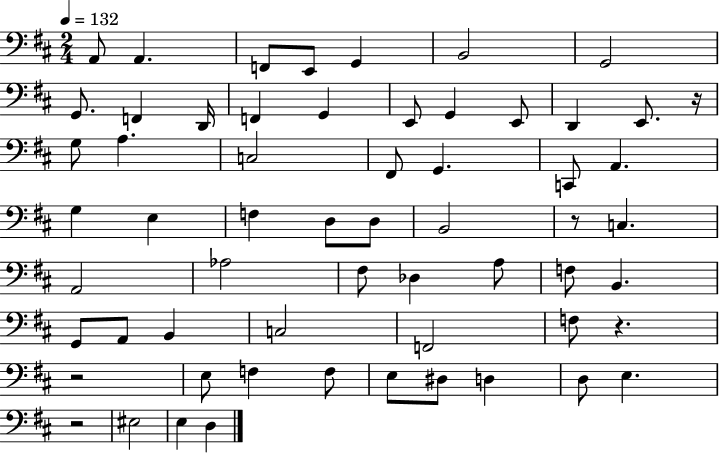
{
  \clef bass
  \numericTimeSignature
  \time 2/4
  \key d \major
  \tempo 4 = 132
  a,8 a,4. | f,8 e,8 g,4 | b,2 | g,2 | \break g,8. f,4 d,16 | f,4 g,4 | e,8 g,4 e,8 | d,4 e,8. r16 | \break g8 a4. | c2 | fis,8 g,4. | c,8 a,4. | \break g4 e4 | f4 d8 d8 | b,2 | r8 c4. | \break a,2 | aes2 | fis8 des4 a8 | f8 b,4. | \break g,8 a,8 b,4 | c2 | f,2 | f8 r4. | \break r2 | e8 f4 f8 | e8 dis8 d4 | d8 e4. | \break r2 | eis2 | e4 d4 | \bar "|."
}